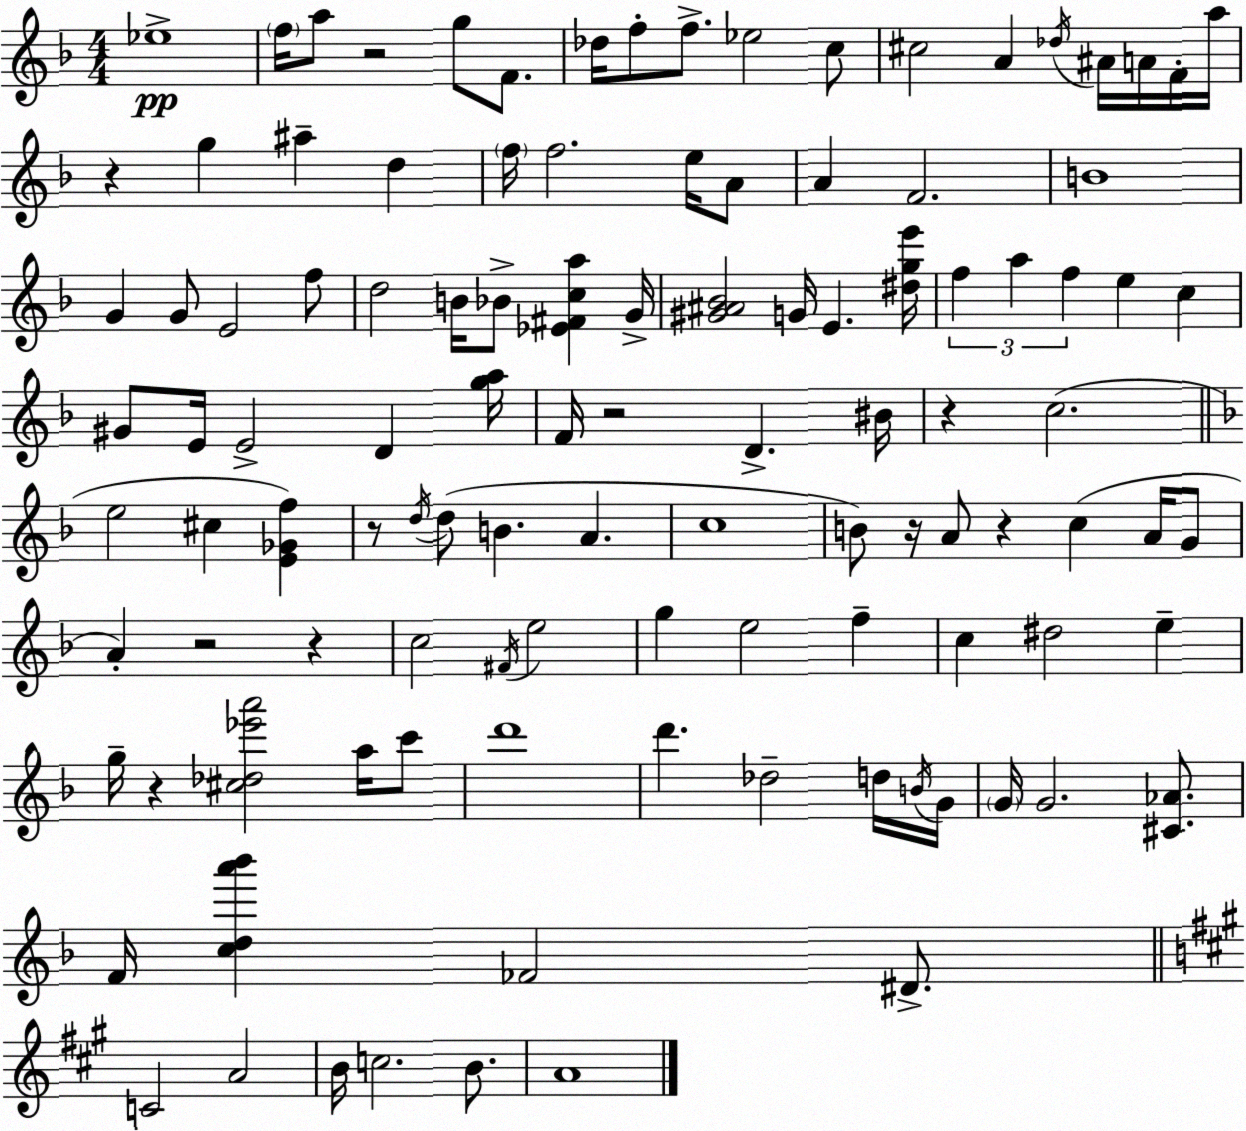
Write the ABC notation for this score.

X:1
T:
M:4/4
L:1/8
K:F
!pp!!accent!_e8 | f/2 a z4 g F3/2 | _d/2 .f !accent!f3/2 _e4 c | ^c4 A2 {/_d/2} ^A/2 =A/2 .F/2 =a/2 |
z2 g2 !tenuto!^a2 d2 | f/2 f6 e/2 A | A2 F6 | =B8 |
G2 G E4 f | d4 =B/2 !accent!_B [_E^Fca]2 !accent!G/2 | [^G^AB]4 =G/2 E3 [^d=ge']/2 | (3f2 a2 f2 e2 c2 |
^G E/2 !accent!E4 D2 [=ga]/2 | F/2 z4 !accent!D3 ^B/2 | z2 (c6 ||
K:F
e4 ^c2 [E_Gf]2) | z {/d/2} (d =B3 A3 | c8 | =B) z/2 A z2 (c2 A/2 G |
.A2) z4 z2 | c4 {/^F/2} e4 | g2 e4 !tenuto!f2 | c2 ^d4 !tenuto!e2 |
!tenuto!g/2 z2 [^c_d_e'a']4 a/2 =c' | d'8 | d'3 !tenuto!_d4 =d/2 {/=B/2} G/2 | G/2 G6 [^C_A]3/2 |
F/2 [cda'b']2 _F4 !accent!^D3/2 ||
K:A
=C4 A4 | B/2 =c6 B3/2 | A8 |]